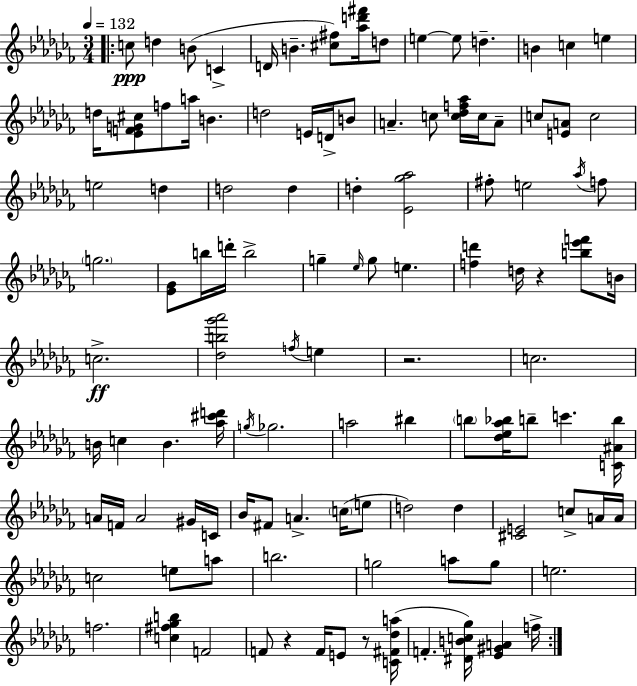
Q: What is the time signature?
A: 3/4